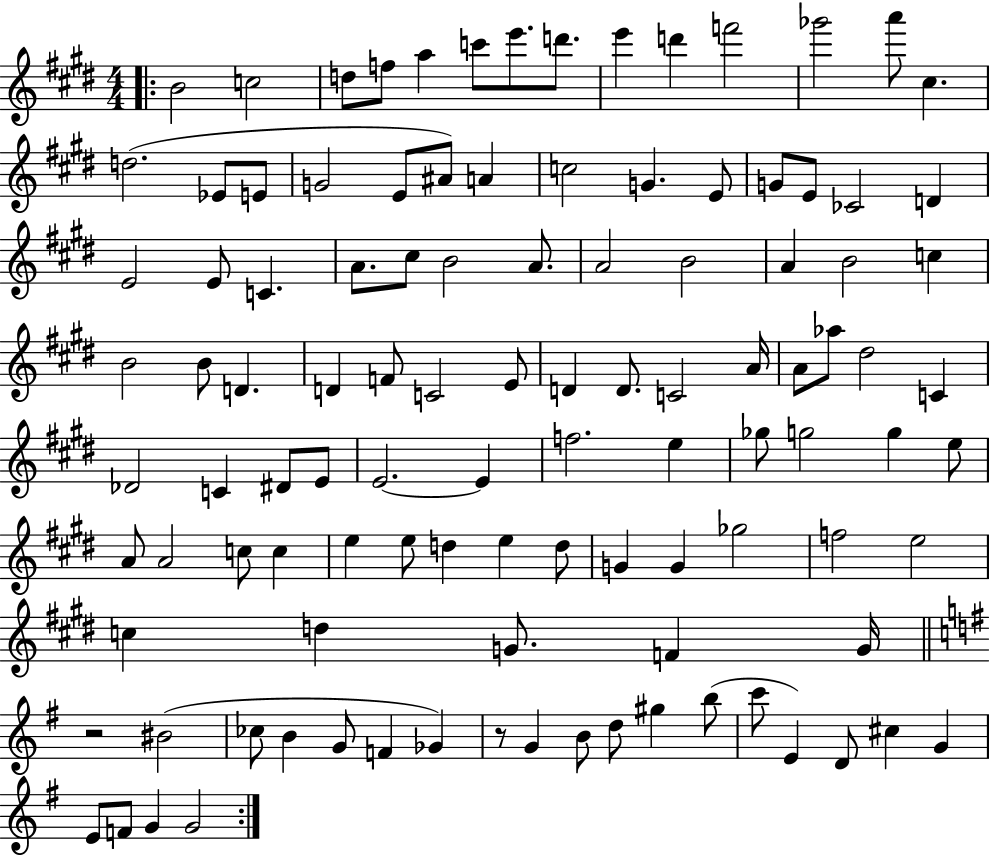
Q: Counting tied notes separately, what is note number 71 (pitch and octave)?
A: C5